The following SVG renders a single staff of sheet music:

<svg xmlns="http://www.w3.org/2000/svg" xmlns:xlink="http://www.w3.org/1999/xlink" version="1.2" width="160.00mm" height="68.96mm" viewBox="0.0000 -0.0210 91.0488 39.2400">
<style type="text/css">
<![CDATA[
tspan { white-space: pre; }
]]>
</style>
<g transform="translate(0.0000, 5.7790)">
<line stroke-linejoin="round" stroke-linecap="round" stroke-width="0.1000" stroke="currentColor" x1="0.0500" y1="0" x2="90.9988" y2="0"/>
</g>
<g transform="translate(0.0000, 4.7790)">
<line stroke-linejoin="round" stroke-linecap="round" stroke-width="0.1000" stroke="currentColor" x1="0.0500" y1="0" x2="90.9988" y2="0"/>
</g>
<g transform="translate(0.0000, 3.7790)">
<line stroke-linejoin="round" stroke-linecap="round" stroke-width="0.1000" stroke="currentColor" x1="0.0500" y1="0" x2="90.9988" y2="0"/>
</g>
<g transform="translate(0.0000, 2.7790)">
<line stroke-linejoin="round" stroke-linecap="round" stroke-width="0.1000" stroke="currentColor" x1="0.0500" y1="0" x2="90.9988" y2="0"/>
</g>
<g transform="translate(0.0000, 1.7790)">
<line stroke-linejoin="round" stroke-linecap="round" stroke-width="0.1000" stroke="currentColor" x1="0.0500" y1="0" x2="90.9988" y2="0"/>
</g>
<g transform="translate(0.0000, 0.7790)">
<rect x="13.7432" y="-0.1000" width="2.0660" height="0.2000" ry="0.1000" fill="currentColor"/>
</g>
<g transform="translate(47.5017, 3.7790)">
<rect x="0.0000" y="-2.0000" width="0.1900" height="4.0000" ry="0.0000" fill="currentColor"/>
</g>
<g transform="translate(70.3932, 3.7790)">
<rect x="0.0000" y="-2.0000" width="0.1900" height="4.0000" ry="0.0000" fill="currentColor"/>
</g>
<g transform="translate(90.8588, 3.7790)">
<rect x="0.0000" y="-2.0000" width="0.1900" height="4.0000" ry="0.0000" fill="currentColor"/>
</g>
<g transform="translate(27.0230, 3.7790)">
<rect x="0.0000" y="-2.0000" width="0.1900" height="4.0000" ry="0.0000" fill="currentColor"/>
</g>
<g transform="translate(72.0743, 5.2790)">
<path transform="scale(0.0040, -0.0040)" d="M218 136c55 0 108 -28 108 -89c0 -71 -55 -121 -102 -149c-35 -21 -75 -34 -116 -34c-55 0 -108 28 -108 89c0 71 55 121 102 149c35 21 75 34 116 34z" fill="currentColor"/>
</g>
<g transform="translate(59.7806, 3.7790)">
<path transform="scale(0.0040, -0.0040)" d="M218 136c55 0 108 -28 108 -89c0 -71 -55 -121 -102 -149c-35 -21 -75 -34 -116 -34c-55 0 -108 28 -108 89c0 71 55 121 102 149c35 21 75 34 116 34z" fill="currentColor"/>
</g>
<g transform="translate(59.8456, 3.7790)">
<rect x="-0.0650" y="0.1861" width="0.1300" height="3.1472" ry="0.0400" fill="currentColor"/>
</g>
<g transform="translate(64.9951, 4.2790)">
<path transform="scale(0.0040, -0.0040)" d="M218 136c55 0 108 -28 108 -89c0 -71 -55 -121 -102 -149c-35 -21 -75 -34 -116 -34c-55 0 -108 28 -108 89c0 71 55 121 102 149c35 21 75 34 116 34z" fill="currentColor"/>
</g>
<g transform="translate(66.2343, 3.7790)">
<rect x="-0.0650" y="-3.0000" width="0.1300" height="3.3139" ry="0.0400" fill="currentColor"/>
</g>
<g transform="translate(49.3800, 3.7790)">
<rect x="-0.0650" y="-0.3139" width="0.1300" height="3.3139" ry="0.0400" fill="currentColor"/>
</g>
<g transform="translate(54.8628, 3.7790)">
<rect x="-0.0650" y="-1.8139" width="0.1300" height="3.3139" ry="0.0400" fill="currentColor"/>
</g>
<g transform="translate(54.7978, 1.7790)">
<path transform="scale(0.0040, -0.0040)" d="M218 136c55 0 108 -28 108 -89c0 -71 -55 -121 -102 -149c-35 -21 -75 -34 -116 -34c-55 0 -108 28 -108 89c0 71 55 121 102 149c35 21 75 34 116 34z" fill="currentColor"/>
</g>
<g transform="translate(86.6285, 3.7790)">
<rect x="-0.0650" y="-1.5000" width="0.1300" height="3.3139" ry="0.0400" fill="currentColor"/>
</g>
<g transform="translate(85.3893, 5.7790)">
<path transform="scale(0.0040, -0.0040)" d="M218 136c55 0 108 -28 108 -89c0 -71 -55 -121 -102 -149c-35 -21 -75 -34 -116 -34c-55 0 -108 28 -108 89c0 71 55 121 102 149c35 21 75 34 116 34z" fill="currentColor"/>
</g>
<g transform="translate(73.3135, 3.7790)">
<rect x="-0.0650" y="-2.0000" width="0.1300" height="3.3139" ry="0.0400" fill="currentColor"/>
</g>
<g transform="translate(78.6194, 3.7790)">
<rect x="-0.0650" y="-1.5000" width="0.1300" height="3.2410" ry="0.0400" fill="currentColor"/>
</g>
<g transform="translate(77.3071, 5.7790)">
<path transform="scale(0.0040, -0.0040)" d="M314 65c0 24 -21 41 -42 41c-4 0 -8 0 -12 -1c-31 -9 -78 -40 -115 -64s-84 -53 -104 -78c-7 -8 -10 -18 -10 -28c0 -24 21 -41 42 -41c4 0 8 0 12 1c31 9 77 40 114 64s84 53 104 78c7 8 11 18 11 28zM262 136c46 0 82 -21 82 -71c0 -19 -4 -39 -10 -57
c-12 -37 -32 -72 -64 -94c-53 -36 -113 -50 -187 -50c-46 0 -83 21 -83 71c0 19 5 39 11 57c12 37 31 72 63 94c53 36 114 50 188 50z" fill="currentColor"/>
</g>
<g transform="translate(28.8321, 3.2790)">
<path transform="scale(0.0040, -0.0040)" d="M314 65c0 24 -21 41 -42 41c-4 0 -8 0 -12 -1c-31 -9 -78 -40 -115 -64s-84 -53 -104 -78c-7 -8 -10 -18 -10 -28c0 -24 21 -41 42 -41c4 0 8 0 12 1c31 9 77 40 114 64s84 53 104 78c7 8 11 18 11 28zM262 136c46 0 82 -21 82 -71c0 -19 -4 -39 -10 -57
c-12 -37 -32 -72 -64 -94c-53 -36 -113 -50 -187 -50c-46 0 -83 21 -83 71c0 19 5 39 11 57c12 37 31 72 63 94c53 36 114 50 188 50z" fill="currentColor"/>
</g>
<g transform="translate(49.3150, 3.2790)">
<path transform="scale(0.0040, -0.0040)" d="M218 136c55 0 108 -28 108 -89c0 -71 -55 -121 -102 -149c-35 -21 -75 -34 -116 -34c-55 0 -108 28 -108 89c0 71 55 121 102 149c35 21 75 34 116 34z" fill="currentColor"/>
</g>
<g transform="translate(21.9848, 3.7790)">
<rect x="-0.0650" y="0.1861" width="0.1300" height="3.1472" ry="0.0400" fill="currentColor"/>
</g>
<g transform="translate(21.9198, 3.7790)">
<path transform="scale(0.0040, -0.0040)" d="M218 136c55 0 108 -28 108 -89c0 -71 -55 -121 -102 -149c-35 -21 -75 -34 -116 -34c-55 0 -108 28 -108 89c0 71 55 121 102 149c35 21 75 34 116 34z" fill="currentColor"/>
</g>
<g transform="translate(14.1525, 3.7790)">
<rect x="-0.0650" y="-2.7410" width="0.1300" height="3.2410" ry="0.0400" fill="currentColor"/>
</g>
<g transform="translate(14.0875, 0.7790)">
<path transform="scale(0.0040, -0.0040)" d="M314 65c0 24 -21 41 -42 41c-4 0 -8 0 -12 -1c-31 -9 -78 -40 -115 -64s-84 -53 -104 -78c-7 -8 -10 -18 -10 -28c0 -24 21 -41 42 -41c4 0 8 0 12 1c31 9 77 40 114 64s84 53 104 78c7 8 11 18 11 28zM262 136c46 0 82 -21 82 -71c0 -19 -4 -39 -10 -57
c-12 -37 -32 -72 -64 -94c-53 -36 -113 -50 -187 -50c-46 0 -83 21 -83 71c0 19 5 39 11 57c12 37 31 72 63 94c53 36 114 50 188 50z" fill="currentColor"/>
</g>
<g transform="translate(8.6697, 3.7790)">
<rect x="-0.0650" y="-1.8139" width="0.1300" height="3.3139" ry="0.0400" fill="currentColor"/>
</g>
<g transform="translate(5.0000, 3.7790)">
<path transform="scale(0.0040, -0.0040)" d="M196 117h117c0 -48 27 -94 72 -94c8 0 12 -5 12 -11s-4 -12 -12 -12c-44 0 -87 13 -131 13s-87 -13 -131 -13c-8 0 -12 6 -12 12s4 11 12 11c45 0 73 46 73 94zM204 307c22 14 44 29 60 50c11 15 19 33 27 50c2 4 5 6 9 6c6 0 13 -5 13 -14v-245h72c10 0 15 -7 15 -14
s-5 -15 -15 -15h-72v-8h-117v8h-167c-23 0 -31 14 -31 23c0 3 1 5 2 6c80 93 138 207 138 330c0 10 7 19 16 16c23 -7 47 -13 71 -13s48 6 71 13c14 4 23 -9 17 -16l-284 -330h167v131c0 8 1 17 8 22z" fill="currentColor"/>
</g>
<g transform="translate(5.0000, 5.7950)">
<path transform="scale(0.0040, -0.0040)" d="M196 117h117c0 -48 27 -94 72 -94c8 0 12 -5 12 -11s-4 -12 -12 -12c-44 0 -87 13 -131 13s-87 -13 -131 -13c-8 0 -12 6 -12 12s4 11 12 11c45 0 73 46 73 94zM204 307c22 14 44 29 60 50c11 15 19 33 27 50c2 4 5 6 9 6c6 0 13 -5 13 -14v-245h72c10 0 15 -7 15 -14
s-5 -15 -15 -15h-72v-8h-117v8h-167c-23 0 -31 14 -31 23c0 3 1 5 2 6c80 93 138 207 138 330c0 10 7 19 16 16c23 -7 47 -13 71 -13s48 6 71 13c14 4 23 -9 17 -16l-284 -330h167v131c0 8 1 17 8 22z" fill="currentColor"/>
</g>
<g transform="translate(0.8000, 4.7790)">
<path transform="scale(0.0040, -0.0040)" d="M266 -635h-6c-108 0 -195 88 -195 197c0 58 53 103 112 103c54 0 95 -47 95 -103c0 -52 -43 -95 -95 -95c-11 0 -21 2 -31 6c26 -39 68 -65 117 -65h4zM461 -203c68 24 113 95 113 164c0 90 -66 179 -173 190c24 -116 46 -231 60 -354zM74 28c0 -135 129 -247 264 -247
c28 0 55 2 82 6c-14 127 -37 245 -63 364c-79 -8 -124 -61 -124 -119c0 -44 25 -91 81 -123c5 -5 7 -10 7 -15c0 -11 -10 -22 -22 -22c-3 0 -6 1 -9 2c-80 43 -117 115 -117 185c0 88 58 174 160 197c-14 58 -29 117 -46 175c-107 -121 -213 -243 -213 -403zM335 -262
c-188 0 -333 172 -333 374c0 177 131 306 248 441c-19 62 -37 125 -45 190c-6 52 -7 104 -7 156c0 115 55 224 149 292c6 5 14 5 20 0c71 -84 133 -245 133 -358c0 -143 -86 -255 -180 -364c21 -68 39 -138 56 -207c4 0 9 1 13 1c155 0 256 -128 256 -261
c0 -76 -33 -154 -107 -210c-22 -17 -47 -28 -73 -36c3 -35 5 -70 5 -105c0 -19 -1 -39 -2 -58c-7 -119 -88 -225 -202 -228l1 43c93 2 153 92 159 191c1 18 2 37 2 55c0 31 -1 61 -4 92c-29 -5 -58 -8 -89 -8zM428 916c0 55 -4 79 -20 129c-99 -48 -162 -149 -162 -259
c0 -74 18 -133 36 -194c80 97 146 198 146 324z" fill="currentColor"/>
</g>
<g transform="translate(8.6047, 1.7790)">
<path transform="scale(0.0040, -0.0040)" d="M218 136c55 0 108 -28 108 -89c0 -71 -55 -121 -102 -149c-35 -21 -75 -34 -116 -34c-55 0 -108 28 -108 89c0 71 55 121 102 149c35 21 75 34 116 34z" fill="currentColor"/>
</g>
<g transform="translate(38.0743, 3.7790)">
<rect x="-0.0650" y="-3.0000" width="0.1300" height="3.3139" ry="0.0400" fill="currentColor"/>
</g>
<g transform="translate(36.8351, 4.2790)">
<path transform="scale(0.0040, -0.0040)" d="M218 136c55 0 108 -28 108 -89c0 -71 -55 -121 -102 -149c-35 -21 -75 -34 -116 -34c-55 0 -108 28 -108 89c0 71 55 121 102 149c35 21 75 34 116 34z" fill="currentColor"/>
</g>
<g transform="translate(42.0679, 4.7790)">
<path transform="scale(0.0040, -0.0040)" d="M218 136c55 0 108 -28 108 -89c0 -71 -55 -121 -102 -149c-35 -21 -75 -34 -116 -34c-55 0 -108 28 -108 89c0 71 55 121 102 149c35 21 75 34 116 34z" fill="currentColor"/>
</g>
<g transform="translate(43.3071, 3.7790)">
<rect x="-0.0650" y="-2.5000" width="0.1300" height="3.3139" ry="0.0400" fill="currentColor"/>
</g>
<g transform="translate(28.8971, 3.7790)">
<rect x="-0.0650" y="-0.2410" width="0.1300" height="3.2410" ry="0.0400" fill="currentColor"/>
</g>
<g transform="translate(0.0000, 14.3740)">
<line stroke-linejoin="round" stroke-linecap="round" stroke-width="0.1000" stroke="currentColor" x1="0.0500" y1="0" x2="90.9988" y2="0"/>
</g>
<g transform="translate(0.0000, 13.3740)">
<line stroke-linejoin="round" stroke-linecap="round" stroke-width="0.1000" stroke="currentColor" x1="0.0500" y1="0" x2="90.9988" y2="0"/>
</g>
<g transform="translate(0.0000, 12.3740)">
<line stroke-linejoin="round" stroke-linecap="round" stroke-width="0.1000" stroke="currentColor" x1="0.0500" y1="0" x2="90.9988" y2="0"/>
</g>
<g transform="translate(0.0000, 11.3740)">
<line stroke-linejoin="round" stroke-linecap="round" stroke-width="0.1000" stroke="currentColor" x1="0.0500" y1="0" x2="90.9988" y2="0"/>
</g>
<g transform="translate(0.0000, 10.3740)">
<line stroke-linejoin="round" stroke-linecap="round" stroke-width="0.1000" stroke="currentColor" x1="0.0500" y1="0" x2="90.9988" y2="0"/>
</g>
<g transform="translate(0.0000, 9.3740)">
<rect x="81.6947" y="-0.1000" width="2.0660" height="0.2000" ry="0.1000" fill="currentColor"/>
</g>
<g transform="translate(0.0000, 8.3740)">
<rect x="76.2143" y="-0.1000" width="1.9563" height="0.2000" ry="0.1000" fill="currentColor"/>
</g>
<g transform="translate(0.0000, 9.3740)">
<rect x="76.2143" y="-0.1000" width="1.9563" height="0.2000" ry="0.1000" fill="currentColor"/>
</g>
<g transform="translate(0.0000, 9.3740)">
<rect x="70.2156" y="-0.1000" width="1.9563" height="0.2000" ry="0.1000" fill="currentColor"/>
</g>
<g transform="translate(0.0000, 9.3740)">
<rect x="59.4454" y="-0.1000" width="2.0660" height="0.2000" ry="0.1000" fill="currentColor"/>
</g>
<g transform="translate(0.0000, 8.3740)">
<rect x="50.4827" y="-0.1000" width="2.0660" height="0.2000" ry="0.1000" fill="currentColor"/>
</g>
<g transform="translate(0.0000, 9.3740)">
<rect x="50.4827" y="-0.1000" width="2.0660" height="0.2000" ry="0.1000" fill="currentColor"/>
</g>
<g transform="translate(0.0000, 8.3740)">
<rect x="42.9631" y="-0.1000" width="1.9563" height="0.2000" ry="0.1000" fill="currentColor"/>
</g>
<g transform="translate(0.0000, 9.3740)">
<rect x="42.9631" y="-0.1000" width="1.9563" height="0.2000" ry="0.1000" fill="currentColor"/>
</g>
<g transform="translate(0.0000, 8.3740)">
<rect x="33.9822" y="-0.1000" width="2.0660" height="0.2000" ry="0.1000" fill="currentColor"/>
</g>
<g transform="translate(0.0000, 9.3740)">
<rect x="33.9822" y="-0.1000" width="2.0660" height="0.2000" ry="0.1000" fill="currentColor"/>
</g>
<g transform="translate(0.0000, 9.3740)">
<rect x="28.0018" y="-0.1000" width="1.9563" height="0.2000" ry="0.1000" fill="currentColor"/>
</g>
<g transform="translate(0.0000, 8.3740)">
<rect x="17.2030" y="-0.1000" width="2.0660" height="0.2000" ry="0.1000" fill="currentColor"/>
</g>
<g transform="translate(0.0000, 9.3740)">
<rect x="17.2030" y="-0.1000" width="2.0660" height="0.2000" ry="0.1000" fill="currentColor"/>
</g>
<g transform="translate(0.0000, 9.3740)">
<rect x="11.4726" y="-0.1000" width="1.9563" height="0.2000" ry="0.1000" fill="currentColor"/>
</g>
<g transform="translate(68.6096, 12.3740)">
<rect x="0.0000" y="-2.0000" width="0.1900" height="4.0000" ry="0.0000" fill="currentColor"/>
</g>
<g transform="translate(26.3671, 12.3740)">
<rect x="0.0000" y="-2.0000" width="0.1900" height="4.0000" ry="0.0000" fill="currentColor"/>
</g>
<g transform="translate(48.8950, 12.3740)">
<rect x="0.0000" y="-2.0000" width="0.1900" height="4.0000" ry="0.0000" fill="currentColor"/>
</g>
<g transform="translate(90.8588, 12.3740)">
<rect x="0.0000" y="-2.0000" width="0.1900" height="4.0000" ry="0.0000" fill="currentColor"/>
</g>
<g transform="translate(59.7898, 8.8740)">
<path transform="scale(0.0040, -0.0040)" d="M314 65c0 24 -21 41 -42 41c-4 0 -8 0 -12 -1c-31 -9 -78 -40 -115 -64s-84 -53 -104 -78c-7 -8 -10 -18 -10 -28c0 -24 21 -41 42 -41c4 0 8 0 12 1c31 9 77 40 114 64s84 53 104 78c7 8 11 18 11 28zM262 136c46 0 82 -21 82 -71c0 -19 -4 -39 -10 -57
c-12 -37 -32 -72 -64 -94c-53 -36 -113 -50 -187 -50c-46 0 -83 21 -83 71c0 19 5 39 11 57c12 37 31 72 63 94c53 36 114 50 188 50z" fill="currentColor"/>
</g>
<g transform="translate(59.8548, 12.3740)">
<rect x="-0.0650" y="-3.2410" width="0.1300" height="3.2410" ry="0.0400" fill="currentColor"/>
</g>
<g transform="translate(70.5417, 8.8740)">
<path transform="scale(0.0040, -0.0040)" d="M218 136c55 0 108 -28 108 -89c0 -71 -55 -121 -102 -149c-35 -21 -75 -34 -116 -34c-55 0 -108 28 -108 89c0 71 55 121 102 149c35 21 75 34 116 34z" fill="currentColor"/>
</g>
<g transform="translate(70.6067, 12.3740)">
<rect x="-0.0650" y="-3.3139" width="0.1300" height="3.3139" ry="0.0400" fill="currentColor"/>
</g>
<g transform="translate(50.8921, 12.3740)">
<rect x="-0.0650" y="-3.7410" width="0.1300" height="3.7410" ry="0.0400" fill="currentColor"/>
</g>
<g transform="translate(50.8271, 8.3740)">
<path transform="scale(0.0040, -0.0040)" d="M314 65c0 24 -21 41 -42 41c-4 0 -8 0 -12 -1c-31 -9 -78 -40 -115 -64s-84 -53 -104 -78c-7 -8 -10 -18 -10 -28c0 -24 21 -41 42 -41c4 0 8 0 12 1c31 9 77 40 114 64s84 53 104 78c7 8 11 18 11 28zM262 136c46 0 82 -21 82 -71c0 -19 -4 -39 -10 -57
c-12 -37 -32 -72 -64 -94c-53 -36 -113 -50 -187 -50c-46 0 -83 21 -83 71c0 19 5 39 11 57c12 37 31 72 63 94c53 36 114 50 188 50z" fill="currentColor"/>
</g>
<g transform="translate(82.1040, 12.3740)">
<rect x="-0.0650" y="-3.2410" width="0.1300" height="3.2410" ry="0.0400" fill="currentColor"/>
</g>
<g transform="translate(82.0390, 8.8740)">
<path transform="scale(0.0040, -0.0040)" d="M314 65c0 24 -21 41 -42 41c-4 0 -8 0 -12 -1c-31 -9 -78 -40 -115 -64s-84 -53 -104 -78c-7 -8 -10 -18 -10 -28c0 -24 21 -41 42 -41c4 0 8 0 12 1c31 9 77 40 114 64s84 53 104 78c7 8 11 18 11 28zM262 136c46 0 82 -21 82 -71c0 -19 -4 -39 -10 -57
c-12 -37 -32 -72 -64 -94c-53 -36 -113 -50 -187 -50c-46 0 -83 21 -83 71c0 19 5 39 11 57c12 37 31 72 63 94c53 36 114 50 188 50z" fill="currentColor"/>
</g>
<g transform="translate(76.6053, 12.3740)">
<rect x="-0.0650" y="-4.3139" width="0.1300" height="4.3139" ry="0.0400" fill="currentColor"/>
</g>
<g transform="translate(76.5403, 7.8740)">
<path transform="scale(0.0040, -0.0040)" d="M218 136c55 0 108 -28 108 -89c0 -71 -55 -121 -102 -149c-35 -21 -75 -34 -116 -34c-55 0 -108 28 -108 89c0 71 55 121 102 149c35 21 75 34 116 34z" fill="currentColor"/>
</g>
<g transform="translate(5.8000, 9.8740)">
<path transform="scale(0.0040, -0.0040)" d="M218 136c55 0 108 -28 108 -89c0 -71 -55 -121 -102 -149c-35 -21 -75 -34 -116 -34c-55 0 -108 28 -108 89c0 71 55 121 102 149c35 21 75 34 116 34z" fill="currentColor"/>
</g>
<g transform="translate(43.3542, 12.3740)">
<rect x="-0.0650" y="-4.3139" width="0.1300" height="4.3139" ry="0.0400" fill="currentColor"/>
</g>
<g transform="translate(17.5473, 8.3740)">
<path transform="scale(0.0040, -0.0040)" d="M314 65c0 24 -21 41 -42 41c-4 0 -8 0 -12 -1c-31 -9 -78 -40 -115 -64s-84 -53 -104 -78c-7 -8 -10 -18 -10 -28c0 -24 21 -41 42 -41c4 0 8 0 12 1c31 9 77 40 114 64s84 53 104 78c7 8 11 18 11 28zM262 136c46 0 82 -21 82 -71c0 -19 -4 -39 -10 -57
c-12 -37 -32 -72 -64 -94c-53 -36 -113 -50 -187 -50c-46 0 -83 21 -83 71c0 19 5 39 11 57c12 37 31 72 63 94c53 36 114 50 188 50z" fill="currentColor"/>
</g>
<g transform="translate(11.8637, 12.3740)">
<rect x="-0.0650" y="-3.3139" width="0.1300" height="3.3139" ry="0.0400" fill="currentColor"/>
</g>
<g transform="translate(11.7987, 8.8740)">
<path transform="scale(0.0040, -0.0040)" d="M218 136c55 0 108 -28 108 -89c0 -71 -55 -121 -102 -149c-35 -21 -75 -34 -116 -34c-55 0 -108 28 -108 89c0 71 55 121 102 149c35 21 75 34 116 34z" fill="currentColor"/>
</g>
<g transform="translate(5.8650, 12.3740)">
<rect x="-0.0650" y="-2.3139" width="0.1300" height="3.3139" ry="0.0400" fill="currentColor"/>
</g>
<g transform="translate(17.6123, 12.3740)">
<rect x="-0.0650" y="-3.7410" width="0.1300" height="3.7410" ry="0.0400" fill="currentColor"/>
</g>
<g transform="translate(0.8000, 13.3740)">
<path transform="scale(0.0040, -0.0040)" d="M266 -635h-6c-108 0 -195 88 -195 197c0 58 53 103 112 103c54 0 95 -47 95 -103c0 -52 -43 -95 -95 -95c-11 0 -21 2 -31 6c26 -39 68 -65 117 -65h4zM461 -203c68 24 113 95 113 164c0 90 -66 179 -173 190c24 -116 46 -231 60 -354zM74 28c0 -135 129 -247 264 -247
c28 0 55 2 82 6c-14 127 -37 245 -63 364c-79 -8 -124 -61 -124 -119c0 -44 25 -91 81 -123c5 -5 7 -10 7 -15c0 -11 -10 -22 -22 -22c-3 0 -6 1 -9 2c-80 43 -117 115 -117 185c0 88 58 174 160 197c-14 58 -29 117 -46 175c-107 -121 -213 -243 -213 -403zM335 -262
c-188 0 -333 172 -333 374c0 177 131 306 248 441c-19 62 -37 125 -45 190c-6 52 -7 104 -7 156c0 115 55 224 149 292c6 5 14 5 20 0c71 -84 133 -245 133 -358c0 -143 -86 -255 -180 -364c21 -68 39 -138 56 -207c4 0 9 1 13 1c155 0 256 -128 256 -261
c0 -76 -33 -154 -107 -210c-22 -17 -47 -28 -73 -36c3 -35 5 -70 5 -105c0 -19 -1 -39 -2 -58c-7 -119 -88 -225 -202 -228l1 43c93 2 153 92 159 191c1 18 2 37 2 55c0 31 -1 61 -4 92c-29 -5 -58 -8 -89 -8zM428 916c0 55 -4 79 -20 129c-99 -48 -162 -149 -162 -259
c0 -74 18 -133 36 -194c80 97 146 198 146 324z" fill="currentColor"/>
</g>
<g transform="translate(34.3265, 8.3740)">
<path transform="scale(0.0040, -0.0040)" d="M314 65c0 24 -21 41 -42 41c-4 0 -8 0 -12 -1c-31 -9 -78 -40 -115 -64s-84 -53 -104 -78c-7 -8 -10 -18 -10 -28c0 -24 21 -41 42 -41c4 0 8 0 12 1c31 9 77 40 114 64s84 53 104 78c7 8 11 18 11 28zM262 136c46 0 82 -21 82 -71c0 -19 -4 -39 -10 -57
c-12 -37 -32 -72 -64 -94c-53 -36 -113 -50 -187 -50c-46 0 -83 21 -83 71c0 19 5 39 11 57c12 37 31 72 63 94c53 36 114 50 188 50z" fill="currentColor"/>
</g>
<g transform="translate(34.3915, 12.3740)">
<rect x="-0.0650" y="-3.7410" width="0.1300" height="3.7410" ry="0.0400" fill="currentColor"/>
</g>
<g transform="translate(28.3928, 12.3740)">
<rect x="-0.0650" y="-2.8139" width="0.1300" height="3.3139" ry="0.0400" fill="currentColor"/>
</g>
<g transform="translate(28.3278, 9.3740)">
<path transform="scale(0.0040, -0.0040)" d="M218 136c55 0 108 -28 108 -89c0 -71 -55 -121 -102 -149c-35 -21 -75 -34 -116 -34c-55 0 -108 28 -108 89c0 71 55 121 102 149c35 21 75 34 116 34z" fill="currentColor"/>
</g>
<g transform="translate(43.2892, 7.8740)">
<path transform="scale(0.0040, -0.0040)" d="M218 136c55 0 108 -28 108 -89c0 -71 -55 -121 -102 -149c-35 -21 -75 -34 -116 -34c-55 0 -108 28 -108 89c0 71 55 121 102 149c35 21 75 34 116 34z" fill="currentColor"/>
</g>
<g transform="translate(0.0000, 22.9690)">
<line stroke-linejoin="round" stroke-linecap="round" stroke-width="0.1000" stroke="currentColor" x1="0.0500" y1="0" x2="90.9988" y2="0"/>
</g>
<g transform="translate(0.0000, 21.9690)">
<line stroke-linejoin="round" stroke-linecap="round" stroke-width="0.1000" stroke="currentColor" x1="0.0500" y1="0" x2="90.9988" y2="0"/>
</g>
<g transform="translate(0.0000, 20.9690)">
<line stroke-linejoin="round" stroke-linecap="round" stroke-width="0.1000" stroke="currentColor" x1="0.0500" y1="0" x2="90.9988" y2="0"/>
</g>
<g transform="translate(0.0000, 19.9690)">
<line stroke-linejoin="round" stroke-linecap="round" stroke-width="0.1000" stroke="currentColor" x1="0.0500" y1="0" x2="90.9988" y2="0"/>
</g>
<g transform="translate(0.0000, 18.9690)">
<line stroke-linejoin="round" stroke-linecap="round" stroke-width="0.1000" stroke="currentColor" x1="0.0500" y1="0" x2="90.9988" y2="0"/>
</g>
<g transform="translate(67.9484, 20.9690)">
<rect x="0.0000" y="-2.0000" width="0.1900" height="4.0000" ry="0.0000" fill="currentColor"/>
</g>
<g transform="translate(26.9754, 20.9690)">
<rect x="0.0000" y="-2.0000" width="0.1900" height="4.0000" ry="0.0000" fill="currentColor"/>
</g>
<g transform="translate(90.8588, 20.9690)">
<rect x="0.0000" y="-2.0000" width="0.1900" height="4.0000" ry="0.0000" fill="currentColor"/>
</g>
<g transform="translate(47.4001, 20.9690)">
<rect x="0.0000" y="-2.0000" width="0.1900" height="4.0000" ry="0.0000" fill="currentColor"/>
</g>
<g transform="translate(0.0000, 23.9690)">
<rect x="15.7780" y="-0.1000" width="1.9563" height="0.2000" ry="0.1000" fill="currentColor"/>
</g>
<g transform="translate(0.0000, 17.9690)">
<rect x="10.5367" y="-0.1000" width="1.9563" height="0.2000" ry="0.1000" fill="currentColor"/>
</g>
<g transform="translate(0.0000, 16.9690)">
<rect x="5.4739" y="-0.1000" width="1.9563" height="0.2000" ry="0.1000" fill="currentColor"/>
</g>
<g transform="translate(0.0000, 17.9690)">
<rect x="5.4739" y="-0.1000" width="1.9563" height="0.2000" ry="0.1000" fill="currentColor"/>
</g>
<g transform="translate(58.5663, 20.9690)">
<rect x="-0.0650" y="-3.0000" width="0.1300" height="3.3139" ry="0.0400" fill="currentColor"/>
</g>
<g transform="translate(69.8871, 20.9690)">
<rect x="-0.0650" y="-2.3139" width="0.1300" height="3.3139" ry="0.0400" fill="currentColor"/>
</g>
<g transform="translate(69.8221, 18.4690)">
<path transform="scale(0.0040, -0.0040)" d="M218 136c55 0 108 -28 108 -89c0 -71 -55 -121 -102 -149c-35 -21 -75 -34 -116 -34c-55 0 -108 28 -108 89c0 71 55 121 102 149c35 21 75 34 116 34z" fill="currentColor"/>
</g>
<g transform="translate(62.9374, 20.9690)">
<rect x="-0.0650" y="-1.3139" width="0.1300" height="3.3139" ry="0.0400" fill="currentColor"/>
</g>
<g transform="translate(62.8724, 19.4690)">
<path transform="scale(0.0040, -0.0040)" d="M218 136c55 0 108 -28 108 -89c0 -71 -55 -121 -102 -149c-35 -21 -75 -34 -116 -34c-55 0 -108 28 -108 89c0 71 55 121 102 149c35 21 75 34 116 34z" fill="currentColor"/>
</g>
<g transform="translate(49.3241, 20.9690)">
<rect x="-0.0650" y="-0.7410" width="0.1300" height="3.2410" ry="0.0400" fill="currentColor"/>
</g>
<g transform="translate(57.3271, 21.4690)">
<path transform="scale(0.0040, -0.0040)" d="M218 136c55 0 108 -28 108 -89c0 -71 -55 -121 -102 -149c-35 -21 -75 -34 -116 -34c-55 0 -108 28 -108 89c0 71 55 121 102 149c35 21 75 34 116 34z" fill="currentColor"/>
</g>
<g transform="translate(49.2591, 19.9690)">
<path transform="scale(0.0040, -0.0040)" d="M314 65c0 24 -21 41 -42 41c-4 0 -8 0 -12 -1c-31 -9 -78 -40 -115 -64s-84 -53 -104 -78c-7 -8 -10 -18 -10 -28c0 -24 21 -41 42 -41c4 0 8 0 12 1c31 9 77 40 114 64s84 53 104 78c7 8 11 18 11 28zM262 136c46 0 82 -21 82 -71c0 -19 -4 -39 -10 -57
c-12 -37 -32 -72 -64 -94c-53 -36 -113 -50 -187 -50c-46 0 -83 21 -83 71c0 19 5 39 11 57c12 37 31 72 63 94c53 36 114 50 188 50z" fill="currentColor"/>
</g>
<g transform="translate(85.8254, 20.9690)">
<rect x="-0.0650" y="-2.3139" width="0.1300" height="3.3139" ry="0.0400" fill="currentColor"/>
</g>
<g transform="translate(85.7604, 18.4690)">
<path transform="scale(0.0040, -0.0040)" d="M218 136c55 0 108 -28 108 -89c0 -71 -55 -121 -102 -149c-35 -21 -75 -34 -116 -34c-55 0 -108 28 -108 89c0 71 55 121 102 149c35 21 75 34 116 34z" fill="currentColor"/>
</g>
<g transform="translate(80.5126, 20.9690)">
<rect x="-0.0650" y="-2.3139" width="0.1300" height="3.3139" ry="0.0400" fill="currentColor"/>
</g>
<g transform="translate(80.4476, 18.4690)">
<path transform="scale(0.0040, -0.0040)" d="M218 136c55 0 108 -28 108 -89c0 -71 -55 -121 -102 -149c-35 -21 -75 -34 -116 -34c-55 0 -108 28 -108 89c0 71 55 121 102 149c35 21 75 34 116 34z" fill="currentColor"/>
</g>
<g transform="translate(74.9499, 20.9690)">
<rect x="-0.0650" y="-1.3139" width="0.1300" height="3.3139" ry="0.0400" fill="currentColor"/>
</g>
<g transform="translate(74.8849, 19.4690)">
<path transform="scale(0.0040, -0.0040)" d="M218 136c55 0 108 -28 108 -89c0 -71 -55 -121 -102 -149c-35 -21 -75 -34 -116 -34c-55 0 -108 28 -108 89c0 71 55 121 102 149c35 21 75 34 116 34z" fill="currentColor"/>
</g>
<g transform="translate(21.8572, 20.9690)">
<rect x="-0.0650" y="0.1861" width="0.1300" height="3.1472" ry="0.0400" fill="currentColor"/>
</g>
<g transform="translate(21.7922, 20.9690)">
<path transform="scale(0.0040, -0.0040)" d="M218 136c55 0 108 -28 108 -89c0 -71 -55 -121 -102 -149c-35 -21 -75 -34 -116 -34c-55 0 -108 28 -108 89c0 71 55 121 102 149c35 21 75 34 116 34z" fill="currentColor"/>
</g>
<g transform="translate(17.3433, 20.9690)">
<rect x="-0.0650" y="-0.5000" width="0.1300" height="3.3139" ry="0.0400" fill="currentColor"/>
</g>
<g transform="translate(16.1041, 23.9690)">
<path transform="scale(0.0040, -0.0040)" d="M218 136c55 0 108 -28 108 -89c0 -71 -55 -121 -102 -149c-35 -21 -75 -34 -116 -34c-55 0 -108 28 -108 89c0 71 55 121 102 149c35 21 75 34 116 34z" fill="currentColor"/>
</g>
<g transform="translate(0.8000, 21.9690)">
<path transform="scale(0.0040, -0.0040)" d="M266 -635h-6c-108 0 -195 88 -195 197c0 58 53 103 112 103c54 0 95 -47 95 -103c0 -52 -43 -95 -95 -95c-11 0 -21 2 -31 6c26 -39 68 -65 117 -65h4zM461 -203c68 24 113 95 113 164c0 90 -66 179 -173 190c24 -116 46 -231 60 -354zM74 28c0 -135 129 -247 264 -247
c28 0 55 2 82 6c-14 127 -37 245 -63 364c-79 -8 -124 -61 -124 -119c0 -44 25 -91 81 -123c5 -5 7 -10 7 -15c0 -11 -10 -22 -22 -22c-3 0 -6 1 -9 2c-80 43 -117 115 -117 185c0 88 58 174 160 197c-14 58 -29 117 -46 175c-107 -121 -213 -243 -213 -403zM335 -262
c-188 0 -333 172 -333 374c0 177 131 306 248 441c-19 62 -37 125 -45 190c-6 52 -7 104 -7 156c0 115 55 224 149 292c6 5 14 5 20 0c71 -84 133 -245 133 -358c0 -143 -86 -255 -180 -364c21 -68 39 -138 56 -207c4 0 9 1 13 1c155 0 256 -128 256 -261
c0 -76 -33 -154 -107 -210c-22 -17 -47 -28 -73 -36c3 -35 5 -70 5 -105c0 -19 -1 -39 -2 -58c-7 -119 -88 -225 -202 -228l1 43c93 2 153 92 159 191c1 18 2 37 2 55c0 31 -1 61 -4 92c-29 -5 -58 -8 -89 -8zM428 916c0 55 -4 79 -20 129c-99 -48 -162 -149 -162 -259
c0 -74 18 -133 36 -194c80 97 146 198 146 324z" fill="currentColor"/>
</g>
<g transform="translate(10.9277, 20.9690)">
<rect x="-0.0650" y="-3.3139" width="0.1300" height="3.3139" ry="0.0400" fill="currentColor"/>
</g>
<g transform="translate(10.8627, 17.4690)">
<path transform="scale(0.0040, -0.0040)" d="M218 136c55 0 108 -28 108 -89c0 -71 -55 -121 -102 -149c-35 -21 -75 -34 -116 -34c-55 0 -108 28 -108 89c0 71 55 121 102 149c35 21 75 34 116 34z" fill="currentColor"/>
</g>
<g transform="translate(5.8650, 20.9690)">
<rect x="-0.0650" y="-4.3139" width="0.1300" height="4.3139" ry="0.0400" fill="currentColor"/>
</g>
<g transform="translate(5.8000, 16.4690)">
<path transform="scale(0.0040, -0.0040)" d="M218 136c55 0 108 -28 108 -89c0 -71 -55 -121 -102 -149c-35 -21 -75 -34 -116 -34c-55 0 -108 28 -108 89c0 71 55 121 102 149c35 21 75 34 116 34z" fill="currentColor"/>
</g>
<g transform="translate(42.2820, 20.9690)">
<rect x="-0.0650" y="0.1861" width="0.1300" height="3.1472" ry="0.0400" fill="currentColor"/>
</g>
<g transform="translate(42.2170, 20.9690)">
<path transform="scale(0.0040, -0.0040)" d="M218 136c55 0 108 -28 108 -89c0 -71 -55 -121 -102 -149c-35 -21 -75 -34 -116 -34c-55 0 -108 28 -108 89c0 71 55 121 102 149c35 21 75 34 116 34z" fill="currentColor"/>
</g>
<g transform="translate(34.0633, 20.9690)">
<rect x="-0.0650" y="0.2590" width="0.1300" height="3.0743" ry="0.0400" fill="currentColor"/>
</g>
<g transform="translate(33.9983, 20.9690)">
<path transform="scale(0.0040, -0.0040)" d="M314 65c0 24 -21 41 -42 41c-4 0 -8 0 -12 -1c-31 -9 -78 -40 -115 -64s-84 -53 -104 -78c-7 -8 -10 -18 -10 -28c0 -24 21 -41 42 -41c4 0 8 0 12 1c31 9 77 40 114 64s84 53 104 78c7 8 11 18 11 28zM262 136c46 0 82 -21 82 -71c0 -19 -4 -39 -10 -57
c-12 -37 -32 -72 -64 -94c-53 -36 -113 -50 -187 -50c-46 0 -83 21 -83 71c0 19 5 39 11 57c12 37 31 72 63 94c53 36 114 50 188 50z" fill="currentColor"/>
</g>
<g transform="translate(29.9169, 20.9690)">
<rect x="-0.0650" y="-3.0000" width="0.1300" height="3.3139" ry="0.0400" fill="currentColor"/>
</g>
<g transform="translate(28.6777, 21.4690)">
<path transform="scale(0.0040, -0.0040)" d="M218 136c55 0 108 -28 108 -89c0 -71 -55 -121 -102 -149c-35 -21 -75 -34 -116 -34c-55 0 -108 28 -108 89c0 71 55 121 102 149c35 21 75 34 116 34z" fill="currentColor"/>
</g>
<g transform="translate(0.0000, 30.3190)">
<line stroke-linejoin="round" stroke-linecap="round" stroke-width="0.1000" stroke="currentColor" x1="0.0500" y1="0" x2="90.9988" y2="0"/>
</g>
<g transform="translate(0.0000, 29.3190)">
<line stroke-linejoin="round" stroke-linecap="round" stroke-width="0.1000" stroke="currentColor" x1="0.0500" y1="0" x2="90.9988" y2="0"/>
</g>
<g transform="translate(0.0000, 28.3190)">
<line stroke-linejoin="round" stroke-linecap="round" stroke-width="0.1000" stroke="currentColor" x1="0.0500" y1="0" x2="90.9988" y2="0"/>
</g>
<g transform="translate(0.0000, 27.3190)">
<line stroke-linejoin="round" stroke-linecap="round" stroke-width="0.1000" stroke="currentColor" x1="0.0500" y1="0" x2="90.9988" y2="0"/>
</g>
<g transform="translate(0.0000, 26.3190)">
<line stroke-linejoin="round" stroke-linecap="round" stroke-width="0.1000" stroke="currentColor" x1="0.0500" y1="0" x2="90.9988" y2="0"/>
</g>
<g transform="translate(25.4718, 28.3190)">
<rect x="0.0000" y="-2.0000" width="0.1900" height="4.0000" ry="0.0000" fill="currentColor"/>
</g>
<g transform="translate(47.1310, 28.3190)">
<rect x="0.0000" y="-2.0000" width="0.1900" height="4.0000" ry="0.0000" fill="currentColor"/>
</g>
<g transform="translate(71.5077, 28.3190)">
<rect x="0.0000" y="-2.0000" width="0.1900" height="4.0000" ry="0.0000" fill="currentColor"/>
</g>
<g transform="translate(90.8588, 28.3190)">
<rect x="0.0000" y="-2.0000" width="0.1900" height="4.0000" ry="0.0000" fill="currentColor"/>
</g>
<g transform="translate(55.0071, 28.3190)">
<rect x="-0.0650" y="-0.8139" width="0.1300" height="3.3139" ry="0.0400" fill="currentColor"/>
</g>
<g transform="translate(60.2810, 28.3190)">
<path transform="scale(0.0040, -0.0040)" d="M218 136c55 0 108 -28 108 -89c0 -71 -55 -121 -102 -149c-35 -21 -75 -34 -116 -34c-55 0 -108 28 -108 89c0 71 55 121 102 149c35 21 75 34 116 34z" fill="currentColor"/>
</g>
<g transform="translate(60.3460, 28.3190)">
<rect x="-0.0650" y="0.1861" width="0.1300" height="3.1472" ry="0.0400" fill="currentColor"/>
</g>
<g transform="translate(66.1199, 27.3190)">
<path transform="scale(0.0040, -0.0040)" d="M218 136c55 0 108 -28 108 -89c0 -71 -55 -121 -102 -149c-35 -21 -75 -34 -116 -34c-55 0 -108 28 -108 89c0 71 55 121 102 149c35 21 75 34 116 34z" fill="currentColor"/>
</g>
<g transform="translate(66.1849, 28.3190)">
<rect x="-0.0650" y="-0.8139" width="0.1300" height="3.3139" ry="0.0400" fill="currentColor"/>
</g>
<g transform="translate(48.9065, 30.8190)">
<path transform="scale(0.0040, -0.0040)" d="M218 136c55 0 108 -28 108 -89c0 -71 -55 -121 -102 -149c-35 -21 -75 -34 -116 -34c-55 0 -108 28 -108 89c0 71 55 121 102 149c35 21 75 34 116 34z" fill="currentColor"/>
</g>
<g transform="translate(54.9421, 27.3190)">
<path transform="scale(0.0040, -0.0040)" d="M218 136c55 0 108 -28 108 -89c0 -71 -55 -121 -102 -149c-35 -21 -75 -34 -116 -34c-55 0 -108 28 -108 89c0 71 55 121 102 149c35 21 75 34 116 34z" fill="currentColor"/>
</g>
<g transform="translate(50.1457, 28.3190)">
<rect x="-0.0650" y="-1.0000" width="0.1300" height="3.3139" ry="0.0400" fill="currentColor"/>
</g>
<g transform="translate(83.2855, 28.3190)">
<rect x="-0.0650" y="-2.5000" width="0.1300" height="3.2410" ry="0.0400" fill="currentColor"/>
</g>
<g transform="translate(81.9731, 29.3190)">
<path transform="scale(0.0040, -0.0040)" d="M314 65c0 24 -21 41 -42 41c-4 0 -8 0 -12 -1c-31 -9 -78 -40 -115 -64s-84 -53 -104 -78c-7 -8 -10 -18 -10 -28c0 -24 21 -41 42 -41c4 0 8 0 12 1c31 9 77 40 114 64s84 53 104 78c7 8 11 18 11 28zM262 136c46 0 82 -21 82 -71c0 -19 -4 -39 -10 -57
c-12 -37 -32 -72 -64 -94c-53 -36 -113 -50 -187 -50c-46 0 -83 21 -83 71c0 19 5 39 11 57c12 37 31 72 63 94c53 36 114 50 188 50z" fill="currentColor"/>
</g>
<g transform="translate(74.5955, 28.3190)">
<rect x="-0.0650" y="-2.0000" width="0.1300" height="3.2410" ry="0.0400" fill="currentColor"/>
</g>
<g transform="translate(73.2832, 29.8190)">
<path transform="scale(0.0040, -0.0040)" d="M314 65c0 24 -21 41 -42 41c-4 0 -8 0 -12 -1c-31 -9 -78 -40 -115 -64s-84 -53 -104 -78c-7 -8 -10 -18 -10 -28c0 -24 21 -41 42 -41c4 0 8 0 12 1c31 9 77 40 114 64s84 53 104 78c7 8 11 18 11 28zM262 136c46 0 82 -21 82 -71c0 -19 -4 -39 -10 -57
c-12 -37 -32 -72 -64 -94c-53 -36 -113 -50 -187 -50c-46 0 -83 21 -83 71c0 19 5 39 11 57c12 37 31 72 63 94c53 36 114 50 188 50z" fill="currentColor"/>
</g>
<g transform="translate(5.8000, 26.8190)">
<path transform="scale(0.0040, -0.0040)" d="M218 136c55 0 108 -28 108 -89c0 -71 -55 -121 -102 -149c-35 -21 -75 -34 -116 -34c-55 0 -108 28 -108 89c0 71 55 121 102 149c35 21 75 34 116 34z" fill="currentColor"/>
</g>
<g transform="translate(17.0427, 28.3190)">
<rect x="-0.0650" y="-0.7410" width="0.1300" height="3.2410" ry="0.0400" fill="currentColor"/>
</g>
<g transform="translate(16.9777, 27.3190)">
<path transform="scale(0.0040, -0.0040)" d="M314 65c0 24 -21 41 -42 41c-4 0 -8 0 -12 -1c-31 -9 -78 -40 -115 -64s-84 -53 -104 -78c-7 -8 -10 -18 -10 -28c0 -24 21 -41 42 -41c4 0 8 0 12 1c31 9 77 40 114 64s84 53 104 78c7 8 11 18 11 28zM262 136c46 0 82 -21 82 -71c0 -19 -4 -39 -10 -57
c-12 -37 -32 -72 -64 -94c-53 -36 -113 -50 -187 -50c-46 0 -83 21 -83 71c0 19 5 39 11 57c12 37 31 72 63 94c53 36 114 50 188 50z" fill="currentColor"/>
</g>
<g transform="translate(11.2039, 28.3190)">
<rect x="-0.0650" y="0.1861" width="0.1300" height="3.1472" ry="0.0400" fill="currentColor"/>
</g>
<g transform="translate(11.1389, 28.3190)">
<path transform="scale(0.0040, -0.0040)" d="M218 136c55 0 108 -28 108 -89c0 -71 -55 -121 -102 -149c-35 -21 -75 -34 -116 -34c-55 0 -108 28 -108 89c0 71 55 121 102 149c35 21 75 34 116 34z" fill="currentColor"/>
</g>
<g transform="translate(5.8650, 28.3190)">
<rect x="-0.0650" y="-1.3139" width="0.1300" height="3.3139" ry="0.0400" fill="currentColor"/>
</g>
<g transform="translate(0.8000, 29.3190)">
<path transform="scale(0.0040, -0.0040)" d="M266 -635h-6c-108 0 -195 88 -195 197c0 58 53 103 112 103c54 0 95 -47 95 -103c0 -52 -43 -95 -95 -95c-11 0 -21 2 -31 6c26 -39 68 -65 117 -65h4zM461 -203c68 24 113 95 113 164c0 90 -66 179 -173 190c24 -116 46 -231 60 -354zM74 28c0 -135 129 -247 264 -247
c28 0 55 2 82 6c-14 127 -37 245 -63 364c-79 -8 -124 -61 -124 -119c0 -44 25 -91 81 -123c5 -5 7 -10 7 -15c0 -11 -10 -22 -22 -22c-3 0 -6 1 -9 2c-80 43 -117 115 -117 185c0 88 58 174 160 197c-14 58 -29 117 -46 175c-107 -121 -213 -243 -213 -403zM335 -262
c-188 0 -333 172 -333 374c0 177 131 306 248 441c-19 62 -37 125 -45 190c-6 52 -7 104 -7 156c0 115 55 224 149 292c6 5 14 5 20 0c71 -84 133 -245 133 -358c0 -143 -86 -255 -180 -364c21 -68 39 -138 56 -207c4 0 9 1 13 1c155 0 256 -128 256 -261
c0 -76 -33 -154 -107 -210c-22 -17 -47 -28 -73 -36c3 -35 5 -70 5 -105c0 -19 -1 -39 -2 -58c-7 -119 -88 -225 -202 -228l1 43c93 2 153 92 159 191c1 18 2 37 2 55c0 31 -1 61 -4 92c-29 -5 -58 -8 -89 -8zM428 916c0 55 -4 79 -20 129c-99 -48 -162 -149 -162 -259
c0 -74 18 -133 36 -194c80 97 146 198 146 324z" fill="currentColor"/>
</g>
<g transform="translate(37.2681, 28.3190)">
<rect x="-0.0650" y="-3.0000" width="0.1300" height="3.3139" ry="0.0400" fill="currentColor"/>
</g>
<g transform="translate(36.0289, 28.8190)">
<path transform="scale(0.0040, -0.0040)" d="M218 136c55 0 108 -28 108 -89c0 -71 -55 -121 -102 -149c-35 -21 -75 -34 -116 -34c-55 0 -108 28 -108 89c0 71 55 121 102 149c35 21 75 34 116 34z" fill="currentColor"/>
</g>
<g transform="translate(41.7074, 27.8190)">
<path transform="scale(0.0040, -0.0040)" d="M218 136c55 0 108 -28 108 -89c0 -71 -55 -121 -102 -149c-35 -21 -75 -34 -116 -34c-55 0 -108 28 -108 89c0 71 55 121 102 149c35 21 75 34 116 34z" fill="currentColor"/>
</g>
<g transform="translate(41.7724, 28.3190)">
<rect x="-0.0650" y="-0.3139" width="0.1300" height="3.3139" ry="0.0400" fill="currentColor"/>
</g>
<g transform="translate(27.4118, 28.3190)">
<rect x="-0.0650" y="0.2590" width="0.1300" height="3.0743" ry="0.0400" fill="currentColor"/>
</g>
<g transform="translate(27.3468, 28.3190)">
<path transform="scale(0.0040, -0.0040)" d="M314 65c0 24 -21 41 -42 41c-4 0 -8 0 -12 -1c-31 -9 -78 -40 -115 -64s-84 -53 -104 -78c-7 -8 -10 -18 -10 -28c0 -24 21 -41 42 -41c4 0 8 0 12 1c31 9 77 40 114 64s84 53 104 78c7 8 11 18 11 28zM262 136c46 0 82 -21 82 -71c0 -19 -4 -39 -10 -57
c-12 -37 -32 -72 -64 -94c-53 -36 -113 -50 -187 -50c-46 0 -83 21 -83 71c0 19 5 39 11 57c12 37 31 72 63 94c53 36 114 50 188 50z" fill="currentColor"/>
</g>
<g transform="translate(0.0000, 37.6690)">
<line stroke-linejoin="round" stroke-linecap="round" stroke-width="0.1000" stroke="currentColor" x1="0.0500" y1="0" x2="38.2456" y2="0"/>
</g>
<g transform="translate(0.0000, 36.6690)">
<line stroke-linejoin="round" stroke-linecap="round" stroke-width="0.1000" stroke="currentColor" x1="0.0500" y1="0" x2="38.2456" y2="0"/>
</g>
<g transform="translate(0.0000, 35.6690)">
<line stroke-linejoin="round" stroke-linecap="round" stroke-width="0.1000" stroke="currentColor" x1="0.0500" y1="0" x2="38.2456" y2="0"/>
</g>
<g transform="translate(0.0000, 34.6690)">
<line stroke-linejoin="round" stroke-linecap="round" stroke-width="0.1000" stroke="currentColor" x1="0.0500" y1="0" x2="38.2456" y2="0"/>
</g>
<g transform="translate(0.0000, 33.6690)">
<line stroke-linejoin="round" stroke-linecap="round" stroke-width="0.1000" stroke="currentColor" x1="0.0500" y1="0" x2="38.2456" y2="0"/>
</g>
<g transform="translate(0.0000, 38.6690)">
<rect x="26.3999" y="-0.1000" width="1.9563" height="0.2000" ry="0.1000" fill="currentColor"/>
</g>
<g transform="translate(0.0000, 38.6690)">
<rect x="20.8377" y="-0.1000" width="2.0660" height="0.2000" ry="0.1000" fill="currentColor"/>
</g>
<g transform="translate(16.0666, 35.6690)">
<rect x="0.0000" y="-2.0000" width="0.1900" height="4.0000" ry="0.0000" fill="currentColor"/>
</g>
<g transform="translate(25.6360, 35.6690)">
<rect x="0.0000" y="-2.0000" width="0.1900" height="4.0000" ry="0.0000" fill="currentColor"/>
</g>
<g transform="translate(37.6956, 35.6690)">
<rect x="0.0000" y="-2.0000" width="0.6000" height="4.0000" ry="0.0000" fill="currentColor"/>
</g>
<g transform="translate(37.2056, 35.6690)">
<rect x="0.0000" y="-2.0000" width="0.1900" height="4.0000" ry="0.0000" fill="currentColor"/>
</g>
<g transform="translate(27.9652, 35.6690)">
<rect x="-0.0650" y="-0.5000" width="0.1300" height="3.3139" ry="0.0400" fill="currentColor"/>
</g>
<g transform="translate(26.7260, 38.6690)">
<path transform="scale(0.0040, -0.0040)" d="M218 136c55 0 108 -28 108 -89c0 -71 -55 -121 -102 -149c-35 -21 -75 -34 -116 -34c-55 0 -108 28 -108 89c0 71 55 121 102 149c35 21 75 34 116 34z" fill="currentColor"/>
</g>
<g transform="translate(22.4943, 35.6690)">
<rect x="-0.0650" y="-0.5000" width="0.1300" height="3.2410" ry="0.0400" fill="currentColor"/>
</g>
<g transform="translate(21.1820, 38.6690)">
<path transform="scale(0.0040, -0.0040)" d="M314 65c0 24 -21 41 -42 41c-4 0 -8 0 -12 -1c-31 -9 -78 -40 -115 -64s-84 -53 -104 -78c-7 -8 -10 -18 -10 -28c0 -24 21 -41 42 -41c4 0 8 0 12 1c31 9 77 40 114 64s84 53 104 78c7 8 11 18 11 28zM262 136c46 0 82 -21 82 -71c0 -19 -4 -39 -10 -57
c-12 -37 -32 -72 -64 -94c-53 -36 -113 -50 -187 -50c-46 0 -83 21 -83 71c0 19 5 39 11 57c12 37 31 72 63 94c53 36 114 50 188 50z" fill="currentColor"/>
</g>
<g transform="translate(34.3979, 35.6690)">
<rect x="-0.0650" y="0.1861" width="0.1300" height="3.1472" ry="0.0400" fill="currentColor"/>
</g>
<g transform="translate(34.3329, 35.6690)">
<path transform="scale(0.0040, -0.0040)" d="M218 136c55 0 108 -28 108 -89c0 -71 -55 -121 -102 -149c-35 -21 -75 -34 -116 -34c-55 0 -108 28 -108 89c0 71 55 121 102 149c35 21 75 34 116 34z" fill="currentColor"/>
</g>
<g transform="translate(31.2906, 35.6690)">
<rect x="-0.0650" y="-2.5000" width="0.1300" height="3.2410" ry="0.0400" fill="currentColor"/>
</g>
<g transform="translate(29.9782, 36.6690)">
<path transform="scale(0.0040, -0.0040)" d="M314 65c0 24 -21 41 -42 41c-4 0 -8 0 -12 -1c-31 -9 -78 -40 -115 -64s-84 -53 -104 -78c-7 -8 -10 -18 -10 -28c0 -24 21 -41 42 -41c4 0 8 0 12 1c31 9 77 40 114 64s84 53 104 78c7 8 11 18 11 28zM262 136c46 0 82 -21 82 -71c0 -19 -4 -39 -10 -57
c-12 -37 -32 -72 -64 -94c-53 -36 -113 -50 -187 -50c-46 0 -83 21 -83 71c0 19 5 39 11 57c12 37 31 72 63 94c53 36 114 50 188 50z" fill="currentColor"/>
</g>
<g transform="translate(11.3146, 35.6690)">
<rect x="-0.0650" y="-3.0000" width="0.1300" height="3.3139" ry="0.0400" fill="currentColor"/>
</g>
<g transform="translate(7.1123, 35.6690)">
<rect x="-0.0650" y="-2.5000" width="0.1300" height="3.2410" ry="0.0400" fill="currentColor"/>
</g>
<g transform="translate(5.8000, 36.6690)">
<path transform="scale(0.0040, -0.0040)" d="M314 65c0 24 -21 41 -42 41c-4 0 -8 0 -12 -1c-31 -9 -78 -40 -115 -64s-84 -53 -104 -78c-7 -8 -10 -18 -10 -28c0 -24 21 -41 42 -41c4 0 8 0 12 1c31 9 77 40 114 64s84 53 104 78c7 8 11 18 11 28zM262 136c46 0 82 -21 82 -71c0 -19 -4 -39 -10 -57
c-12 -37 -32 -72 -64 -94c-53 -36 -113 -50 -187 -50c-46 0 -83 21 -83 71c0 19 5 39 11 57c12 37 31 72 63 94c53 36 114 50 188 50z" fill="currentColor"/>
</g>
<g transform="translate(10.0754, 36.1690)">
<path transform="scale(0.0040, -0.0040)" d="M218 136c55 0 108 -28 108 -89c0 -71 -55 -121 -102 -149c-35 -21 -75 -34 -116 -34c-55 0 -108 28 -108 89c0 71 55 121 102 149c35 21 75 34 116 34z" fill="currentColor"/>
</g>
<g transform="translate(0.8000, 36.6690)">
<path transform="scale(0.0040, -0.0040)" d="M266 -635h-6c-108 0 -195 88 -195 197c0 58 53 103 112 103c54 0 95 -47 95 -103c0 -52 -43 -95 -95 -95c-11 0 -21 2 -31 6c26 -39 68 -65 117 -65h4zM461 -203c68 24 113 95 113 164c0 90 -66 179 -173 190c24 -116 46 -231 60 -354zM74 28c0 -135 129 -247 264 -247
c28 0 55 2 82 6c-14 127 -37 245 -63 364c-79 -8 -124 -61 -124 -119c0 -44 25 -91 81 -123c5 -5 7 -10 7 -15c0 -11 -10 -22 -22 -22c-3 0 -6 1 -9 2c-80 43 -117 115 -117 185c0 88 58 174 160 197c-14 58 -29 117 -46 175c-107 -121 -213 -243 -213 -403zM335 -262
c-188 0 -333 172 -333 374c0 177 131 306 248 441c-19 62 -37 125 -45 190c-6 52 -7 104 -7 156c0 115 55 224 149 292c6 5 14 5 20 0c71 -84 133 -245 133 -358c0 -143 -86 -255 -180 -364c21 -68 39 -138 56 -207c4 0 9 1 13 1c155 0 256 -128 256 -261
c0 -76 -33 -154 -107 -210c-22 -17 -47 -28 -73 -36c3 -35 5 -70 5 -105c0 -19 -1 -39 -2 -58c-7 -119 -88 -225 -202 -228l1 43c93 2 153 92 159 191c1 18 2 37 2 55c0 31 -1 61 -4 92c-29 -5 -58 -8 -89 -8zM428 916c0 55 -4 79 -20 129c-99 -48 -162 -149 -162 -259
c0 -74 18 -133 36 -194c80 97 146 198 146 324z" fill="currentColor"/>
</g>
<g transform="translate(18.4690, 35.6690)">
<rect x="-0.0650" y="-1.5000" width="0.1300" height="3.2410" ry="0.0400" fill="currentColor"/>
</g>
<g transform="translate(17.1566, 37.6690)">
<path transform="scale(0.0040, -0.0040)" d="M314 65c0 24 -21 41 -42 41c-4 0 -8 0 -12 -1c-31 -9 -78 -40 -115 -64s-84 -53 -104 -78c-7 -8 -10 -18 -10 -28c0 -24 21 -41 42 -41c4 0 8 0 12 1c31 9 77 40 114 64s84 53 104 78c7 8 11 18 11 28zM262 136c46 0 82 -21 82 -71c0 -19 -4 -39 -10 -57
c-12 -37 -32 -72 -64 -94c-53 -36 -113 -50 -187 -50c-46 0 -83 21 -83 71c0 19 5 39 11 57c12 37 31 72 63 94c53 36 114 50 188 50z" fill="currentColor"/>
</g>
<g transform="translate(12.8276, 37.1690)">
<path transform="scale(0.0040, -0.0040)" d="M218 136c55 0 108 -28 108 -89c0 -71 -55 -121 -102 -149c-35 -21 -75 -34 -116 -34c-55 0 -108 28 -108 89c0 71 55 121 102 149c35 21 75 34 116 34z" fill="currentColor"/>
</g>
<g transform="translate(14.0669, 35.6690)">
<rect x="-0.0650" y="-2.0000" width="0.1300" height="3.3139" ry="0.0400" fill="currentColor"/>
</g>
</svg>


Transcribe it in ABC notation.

X:1
T:
M:4/4
L:1/8
K:C
f2 a4 B2 | c4 A2 G2 | c2 f2 B2 A2 | F2 E4 E2 |
g2 b2 c'4 | a2 c'4 d'2 | c'4 b4 | b2 d'2 b4 |
d'2 b2 C2 B2 | A2 B4 B2 | d4 A2 e2 | g2 e2 g2 g2 |
e2 B2 d4 | B4 A2 c2 | D2 d2 B2 d2 | F4 G4 |
G4 A2 F2 | E4 C4 | C2 G4 B2 |]